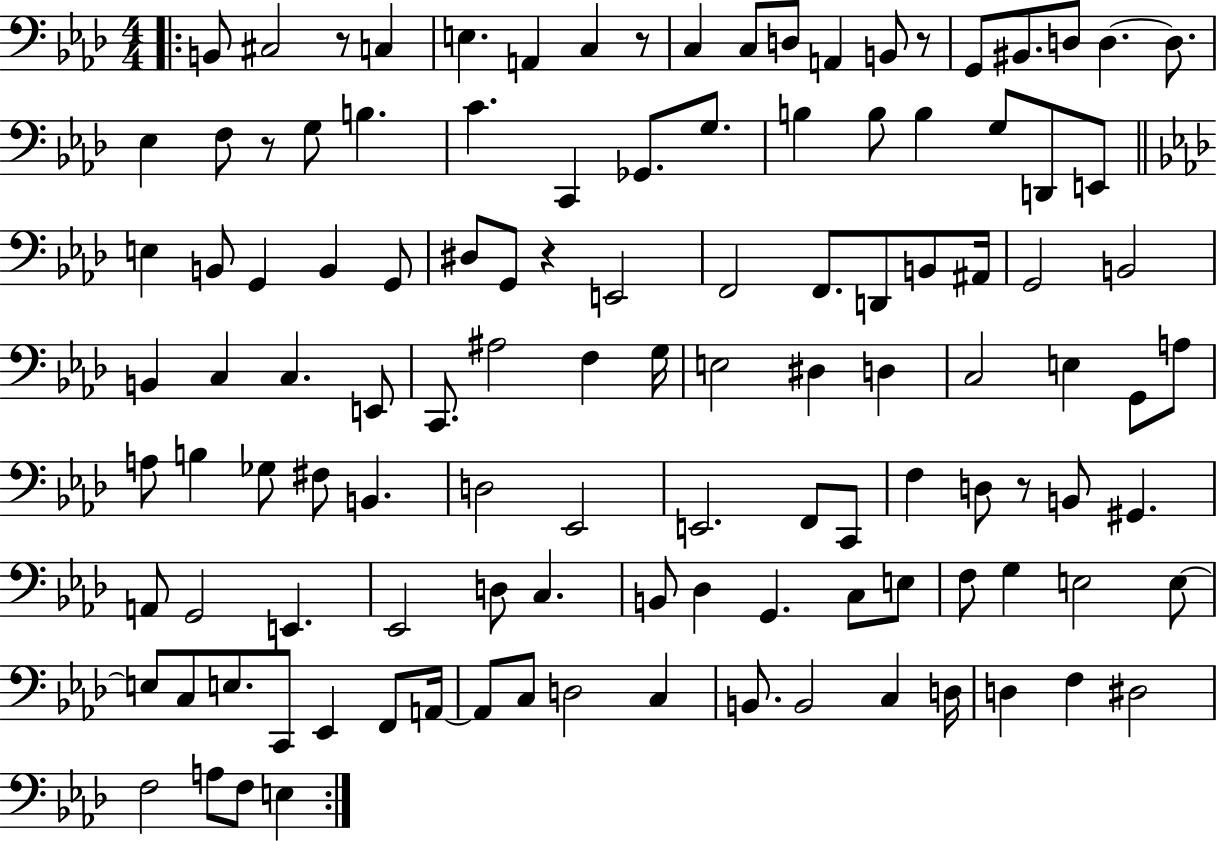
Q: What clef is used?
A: bass